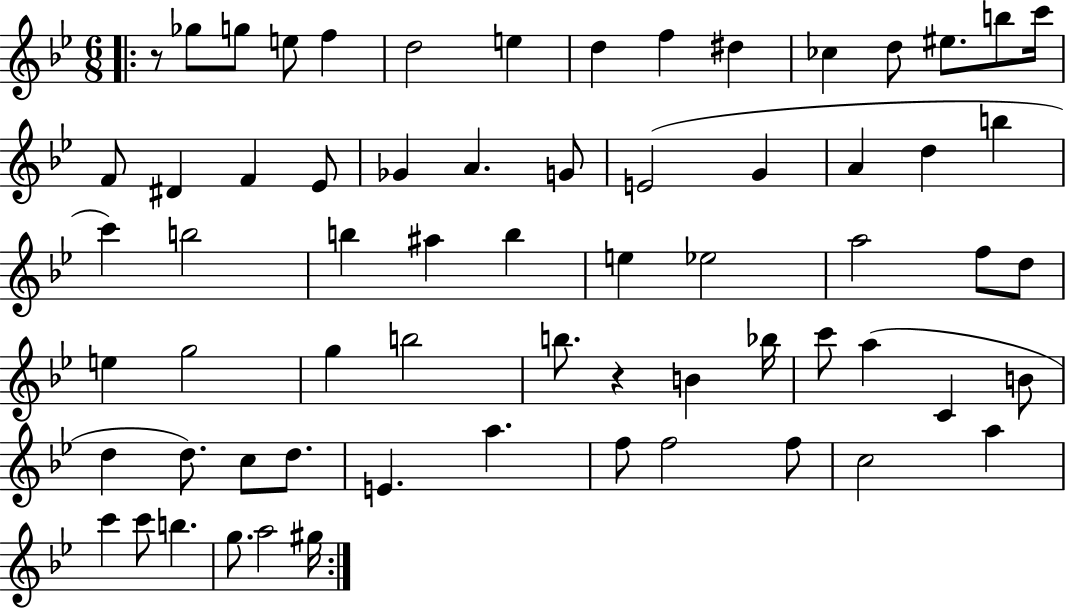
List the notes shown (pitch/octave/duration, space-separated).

R/e Gb5/e G5/e E5/e F5/q D5/h E5/q D5/q F5/q D#5/q Cb5/q D5/e E#5/e. B5/e C6/s F4/e D#4/q F4/q Eb4/e Gb4/q A4/q. G4/e E4/h G4/q A4/q D5/q B5/q C6/q B5/h B5/q A#5/q B5/q E5/q Eb5/h A5/h F5/e D5/e E5/q G5/h G5/q B5/h B5/e. R/q B4/q Bb5/s C6/e A5/q C4/q B4/e D5/q D5/e. C5/e D5/e. E4/q. A5/q. F5/e F5/h F5/e C5/h A5/q C6/q C6/e B5/q. G5/e. A5/h G#5/s